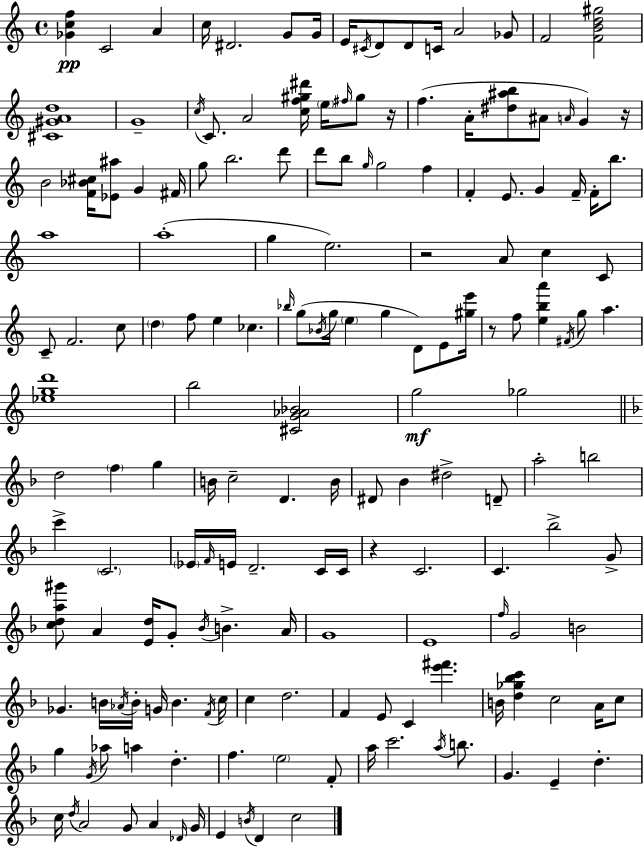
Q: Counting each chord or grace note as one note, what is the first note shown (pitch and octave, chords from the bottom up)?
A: [Gb4,C5,F5]